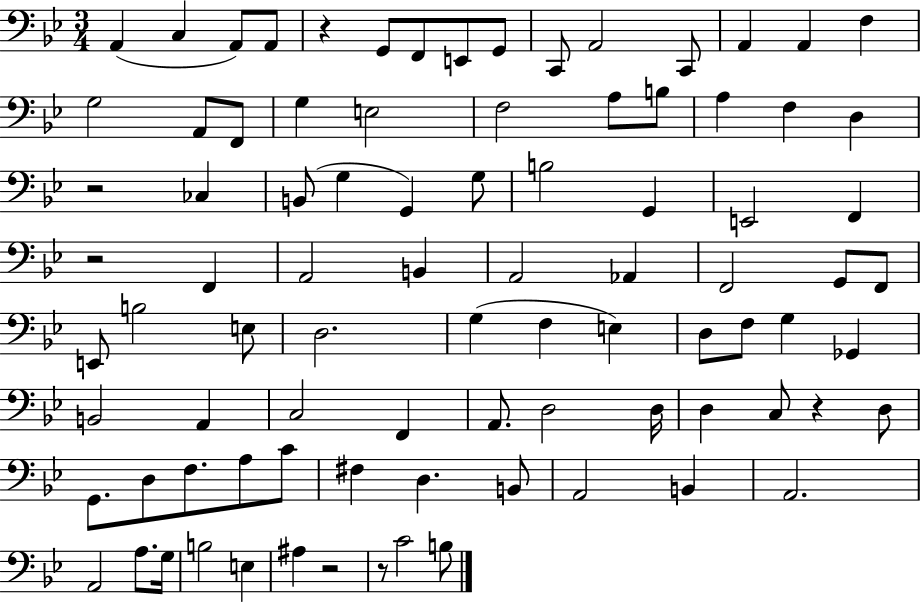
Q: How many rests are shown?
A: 6